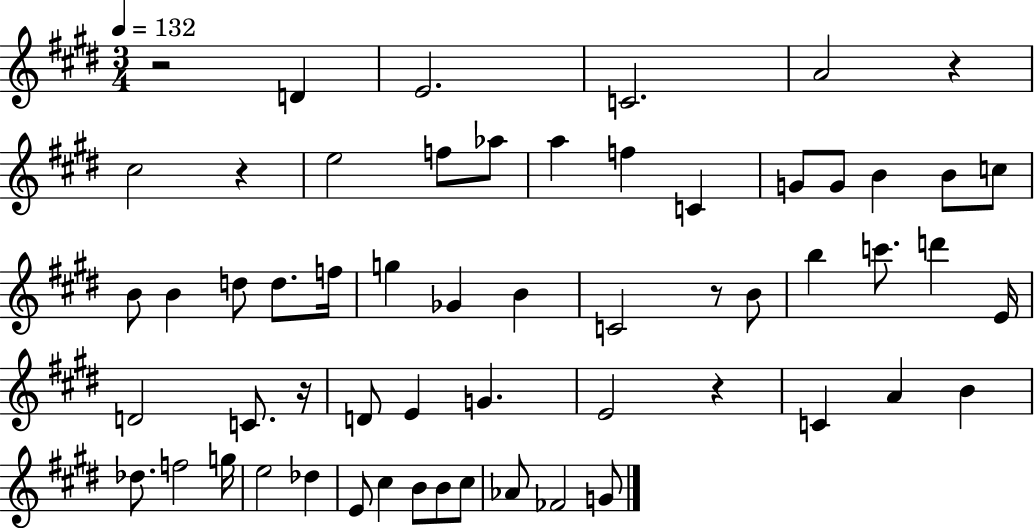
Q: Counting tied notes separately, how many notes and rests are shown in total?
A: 58